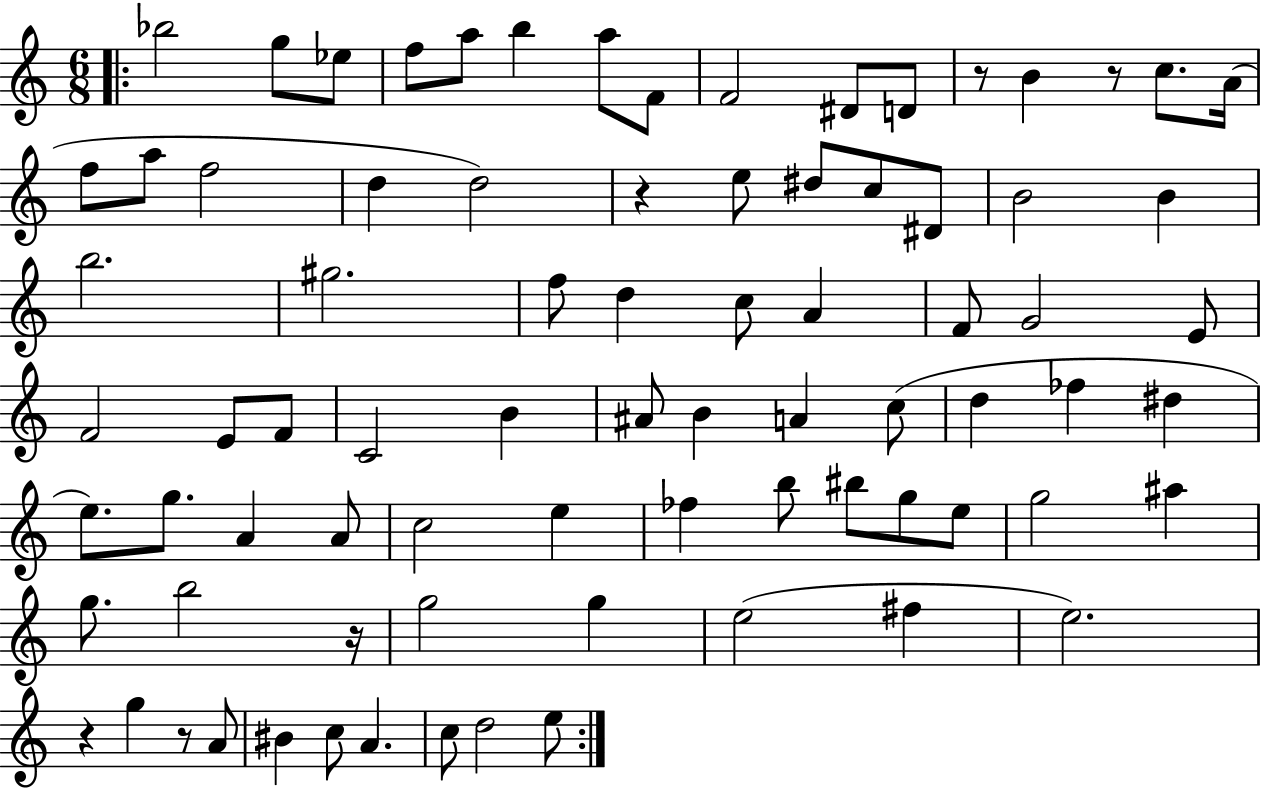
Bb5/h G5/e Eb5/e F5/e A5/e B5/q A5/e F4/e F4/h D#4/e D4/e R/e B4/q R/e C5/e. A4/s F5/e A5/e F5/h D5/q D5/h R/q E5/e D#5/e C5/e D#4/e B4/h B4/q B5/h. G#5/h. F5/e D5/q C5/e A4/q F4/e G4/h E4/e F4/h E4/e F4/e C4/h B4/q A#4/e B4/q A4/q C5/e D5/q Fb5/q D#5/q E5/e. G5/e. A4/q A4/e C5/h E5/q Fb5/q B5/e B#5/e G5/e E5/e G5/h A#5/q G5/e. B5/h R/s G5/h G5/q E5/h F#5/q E5/h. R/q G5/q R/e A4/e B#4/q C5/e A4/q. C5/e D5/h E5/e